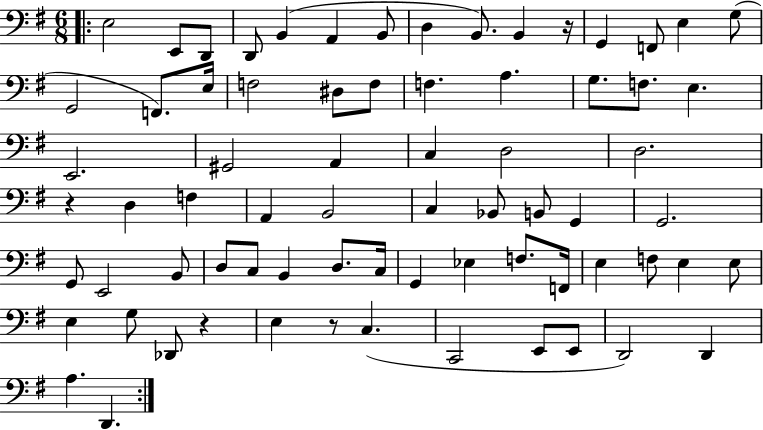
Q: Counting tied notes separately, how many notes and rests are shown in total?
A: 72